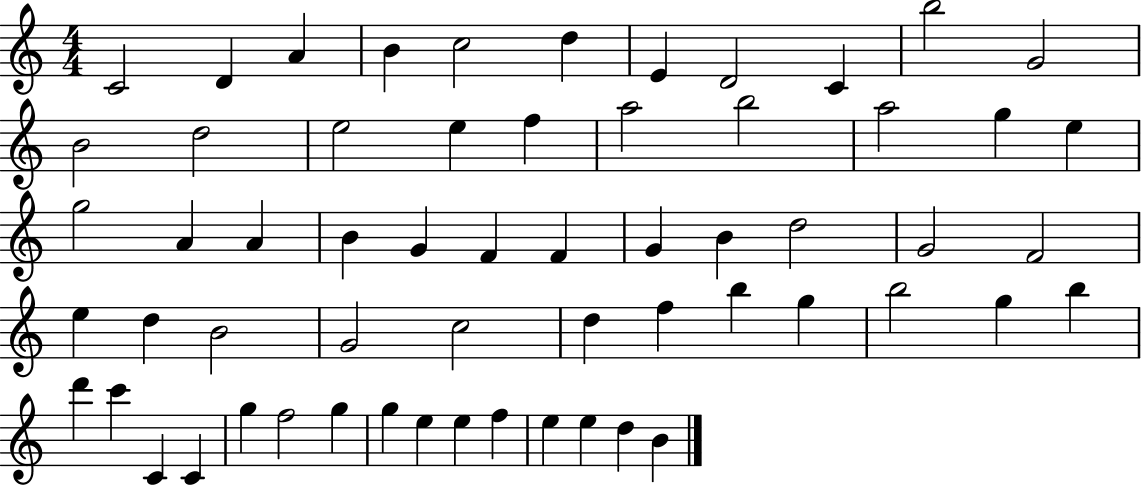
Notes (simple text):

C4/h D4/q A4/q B4/q C5/h D5/q E4/q D4/h C4/q B5/h G4/h B4/h D5/h E5/h E5/q F5/q A5/h B5/h A5/h G5/q E5/q G5/h A4/q A4/q B4/q G4/q F4/q F4/q G4/q B4/q D5/h G4/h F4/h E5/q D5/q B4/h G4/h C5/h D5/q F5/q B5/q G5/q B5/h G5/q B5/q D6/q C6/q C4/q C4/q G5/q F5/h G5/q G5/q E5/q E5/q F5/q E5/q E5/q D5/q B4/q